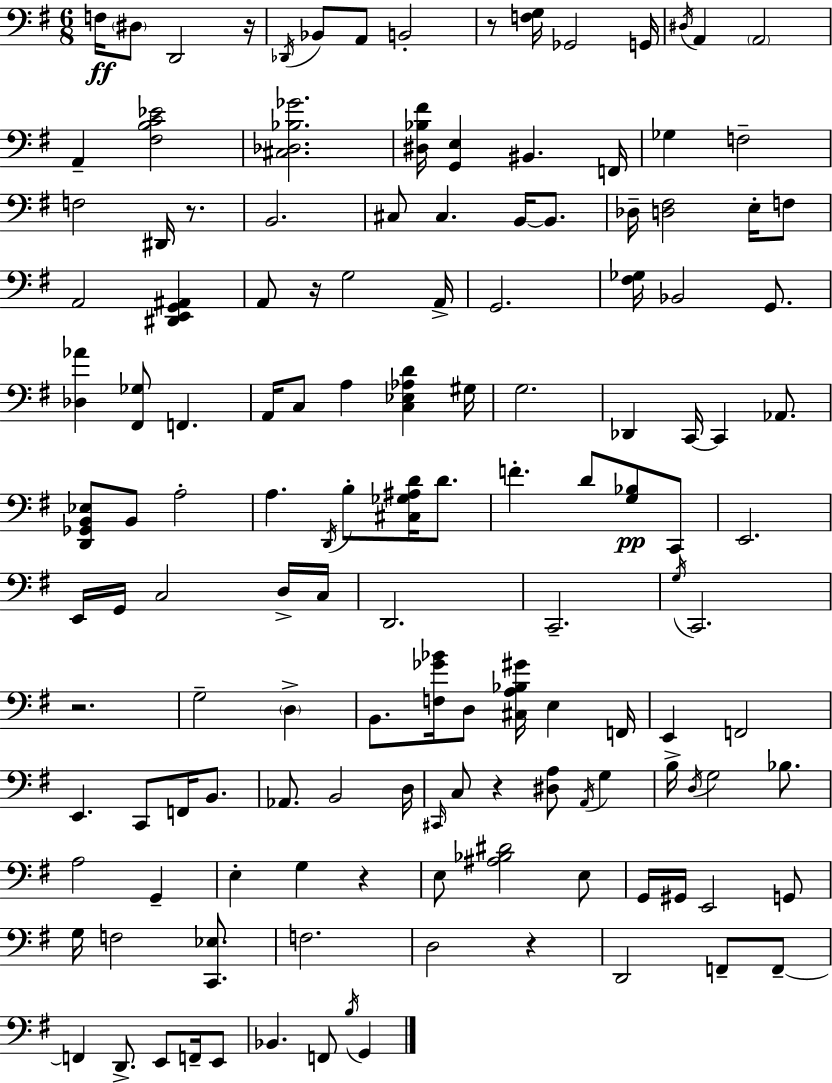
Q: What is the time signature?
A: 6/8